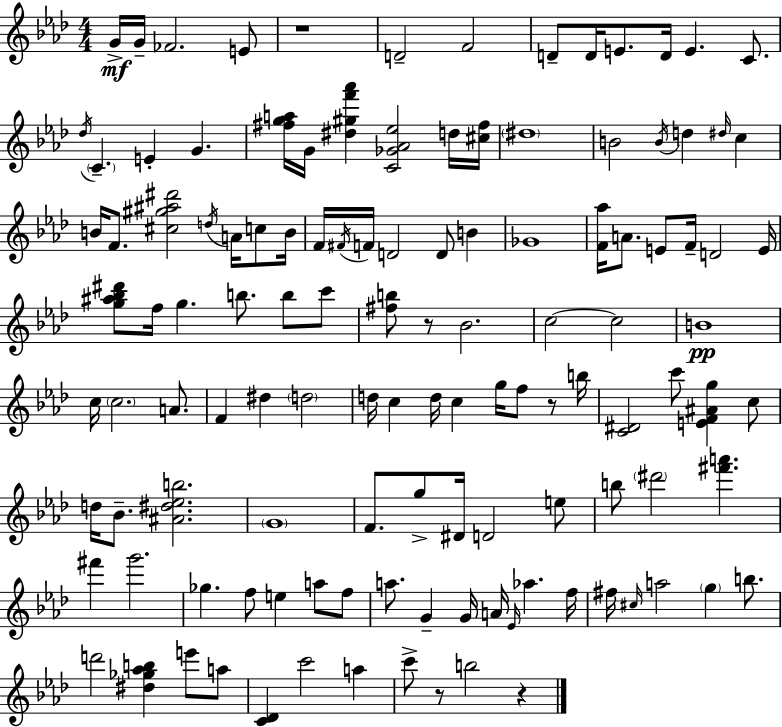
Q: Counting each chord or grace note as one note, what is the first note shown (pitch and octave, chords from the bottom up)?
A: G4